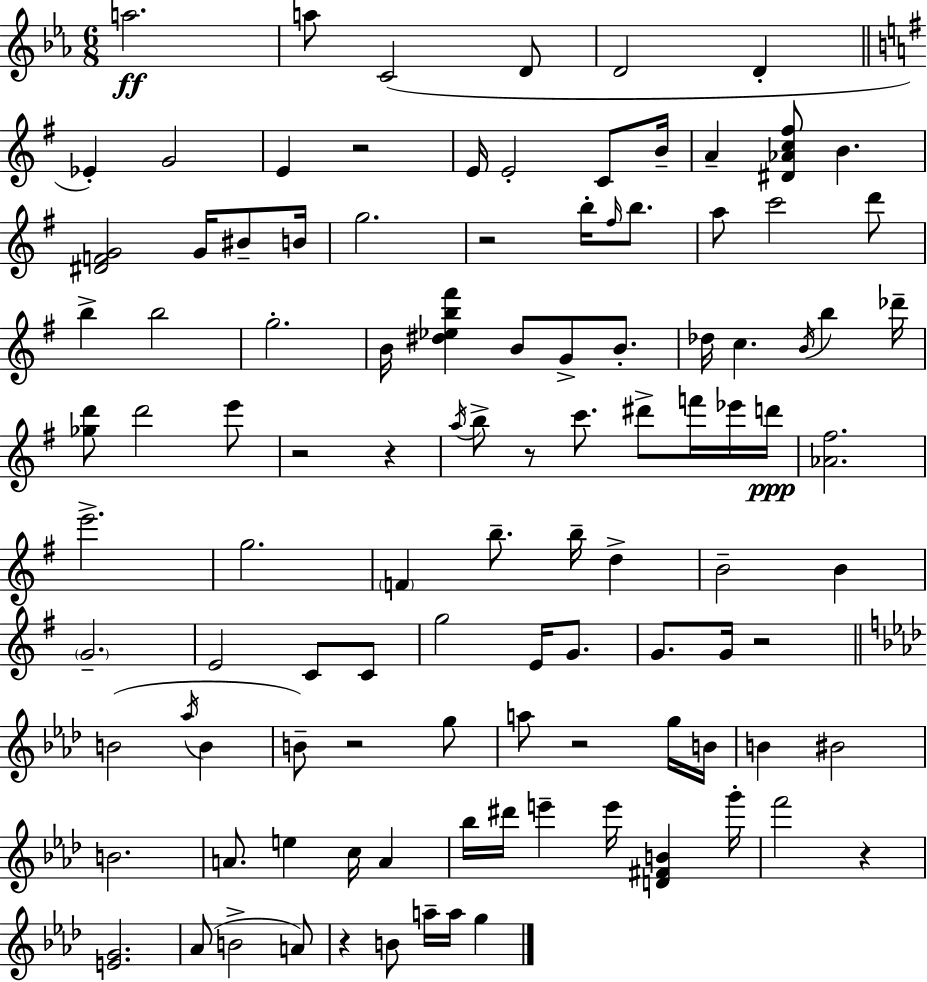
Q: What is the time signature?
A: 6/8